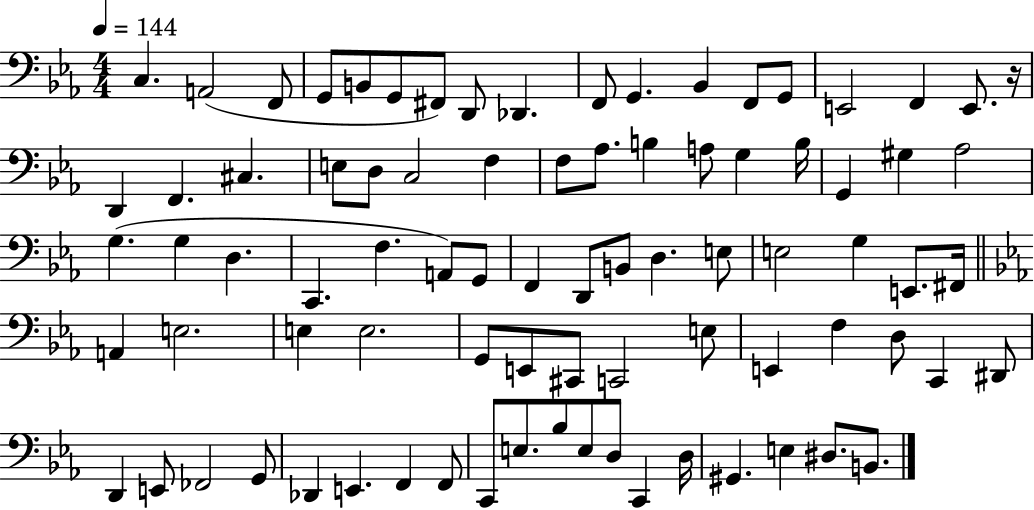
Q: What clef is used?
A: bass